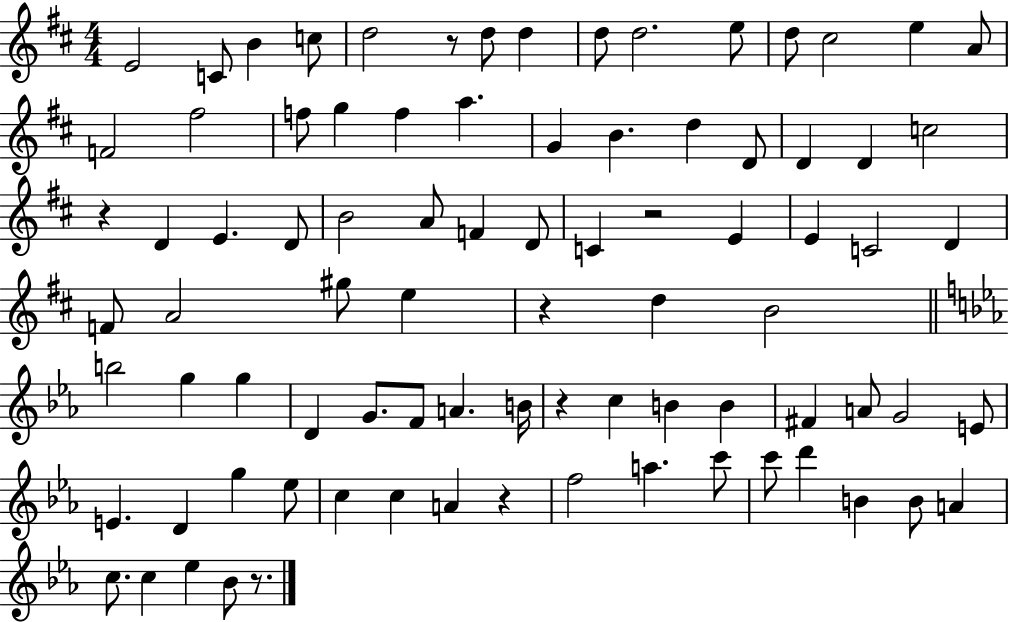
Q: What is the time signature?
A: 4/4